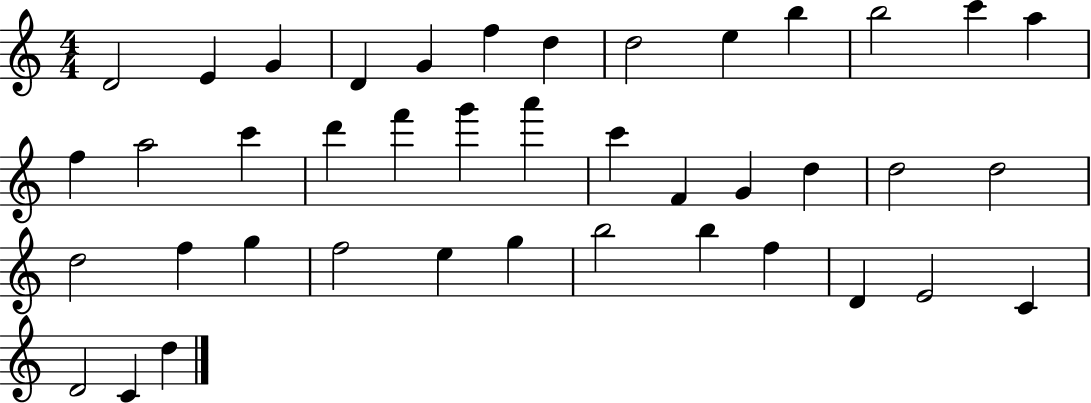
D4/h E4/q G4/q D4/q G4/q F5/q D5/q D5/h E5/q B5/q B5/h C6/q A5/q F5/q A5/h C6/q D6/q F6/q G6/q A6/q C6/q F4/q G4/q D5/q D5/h D5/h D5/h F5/q G5/q F5/h E5/q G5/q B5/h B5/q F5/q D4/q E4/h C4/q D4/h C4/q D5/q